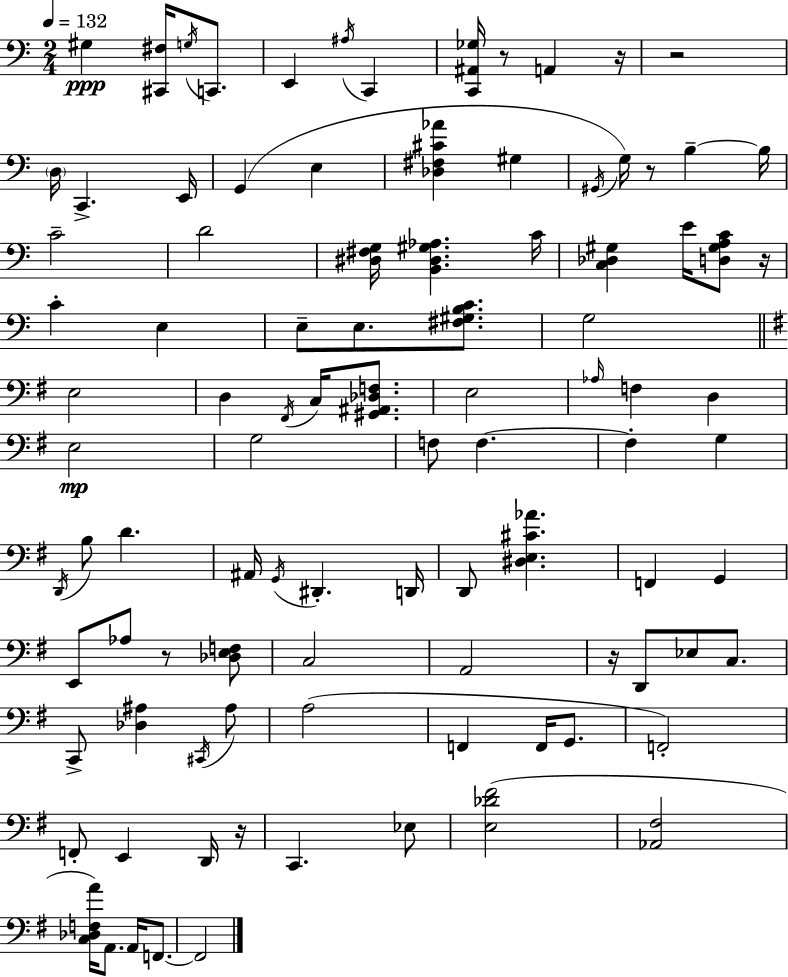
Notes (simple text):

G#3/q [C#2,F#3]/s {G3/s} C2/e. E2/q {A#3/s} C2/q [C2,A#2,Gb3]/s R/e A2/q R/s R/h D3/s C2/q. E2/s G2/q E3/q [Db3,F#3,C#4,Ab4]/q G#3/q {G#2/s} G3/s R/e B3/q B3/s C4/h D4/h [D#3,F#3,G3]/s [B2,D#3,G#3,Ab3]/q. C4/s [C3,Db3,G#3]/q E4/s [D3,G#3,A3,C4]/e R/s C4/q E3/q E3/e E3/e. [F#3,G#3,B3,C4]/e. G3/h E3/h D3/q {F#2/s} C3/s [G#2,A#2,Db3,F3]/e. E3/h {Ab3/s} F3/q D3/q E3/h G3/h F3/e F3/q. F3/q G3/q {D2/s} B3/e D4/q. A#2/s {G2/s} D#2/q. D2/s D2/e [D#3,E3,C#4,Ab4]/q. F2/q G2/q E2/e Ab3/e R/e [Db3,E3,F3]/e C3/h A2/h R/s D2/e Eb3/e C3/e. C2/e [Db3,A#3]/q {C#2/s} A#3/e A3/h F2/q F2/s G2/e. F2/h F2/e E2/q D2/s R/s C2/q. Eb3/e [E3,Db4,F#4]/h [Ab2,F#3]/h [C3,Db3,F3,A4]/s A2/e. A2/s F2/e. F2/h